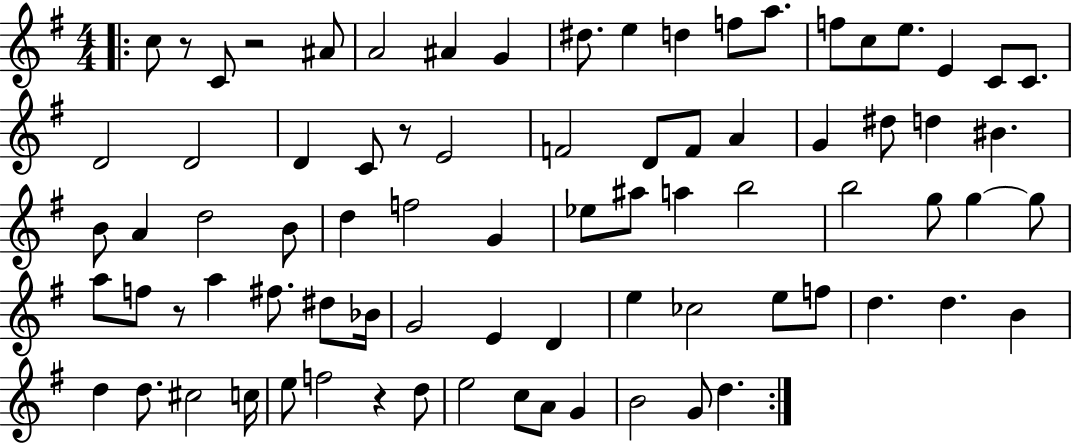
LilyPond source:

{
  \clef treble
  \numericTimeSignature
  \time 4/4
  \key g \major
  \repeat volta 2 { \bar ".|:" c''8 r8 c'8 r2 ais'8 | a'2 ais'4 g'4 | dis''8. e''4 d''4 f''8 a''8. | f''8 c''8 e''8. e'4 c'8 c'8. | \break d'2 d'2 | d'4 c'8 r8 e'2 | f'2 d'8 f'8 a'4 | g'4 dis''8 d''4 bis'4. | \break b'8 a'4 d''2 b'8 | d''4 f''2 g'4 | ees''8 ais''8 a''4 b''2 | b''2 g''8 g''4~ g''8 | \break a''8 f''8 r8 a''4 fis''8. dis''8 bes'16 | g'2 e'4 d'4 | e''4 ces''2 e''8 f''8 | d''4. d''4. b'4 | \break d''4 d''8. cis''2 c''16 | e''8 f''2 r4 d''8 | e''2 c''8 a'8 g'4 | b'2 g'8 d''4. | \break }
}